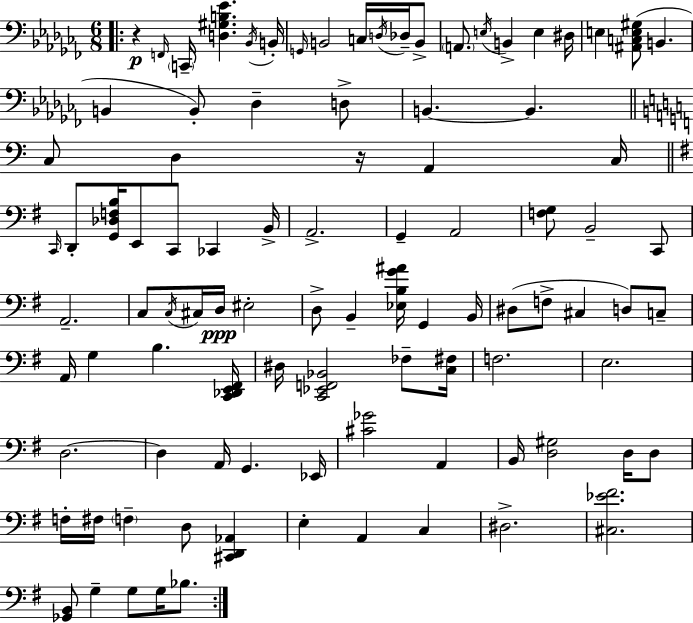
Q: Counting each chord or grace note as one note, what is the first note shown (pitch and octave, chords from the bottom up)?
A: F2